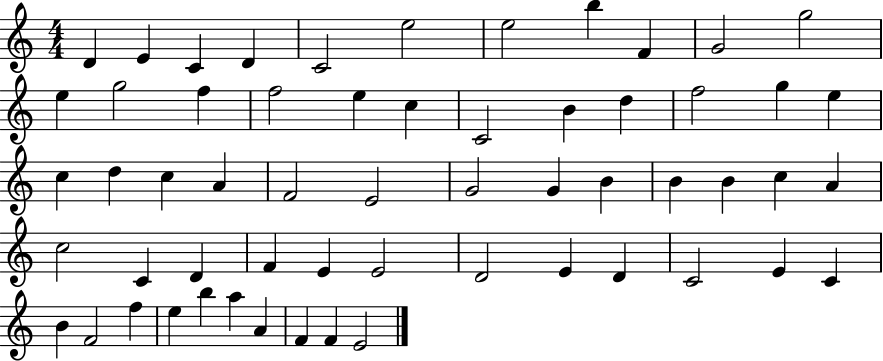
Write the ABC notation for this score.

X:1
T:
M:4/4
L:1/8
K:C
D2 E2 C2 D2 | C4 e4 | e4 b2 F2 | G4 g4 |
e2 g4 f2 | f4 e2 c2 | C4 B2 d2 | f4 g2 e2 |
c2 d2 c2 A2 | F4 E4 | G4 G2 B2 | B2 B2 c2 A2 |
c4 C2 D2 | F2 E2 E4 | D4 E2 D2 | C4 E2 C2 |
B2 F4 f2 | e2 b2 a2 A2 | F2 F2 E4 |]